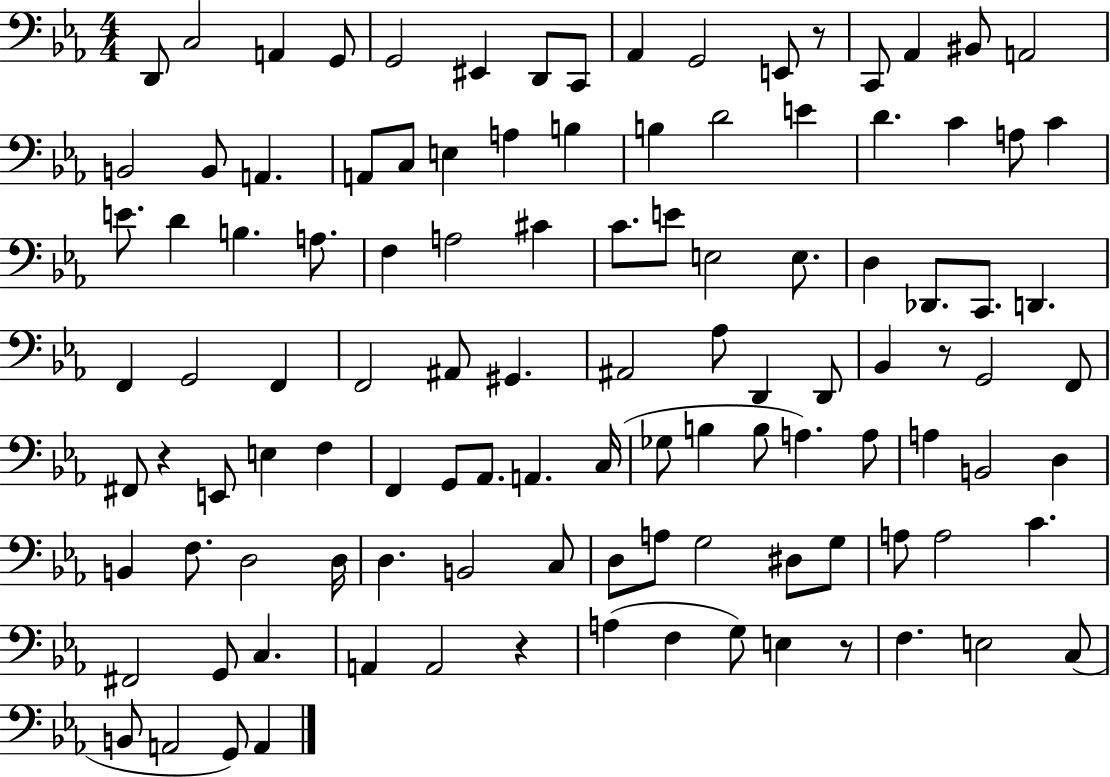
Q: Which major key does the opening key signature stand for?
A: Eb major